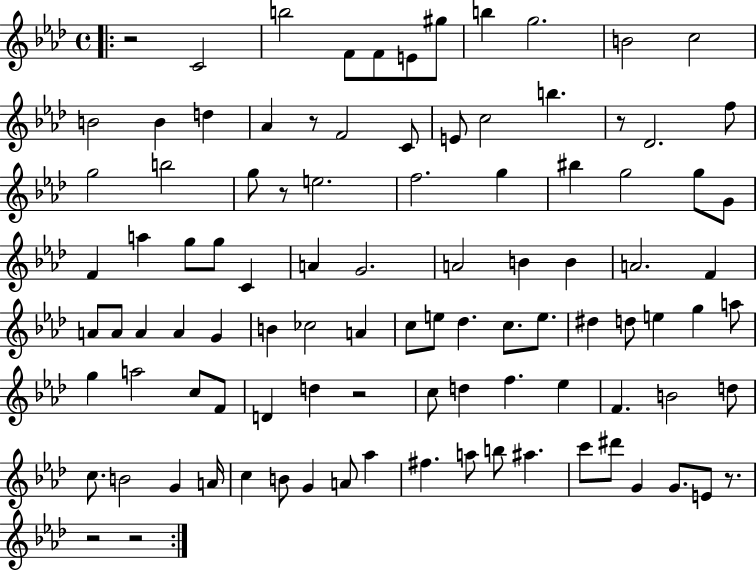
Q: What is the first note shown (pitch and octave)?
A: C4